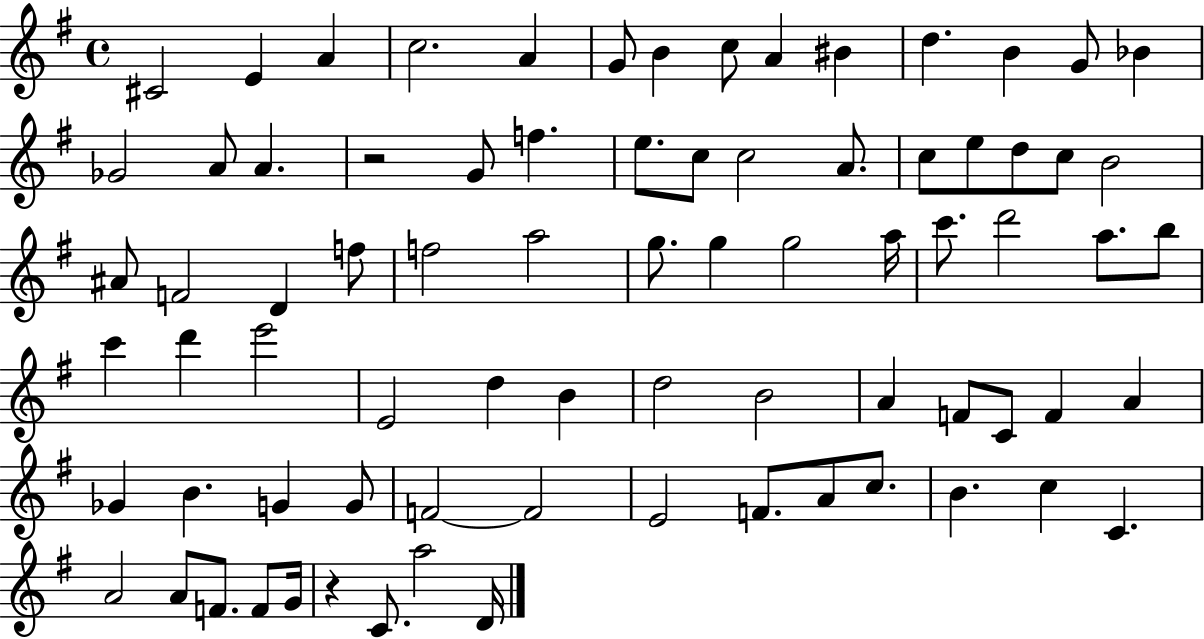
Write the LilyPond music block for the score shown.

{
  \clef treble
  \time 4/4
  \defaultTimeSignature
  \key g \major
  cis'2 e'4 a'4 | c''2. a'4 | g'8 b'4 c''8 a'4 bis'4 | d''4. b'4 g'8 bes'4 | \break ges'2 a'8 a'4. | r2 g'8 f''4. | e''8. c''8 c''2 a'8. | c''8 e''8 d''8 c''8 b'2 | \break ais'8 f'2 d'4 f''8 | f''2 a''2 | g''8. g''4 g''2 a''16 | c'''8. d'''2 a''8. b''8 | \break c'''4 d'''4 e'''2 | e'2 d''4 b'4 | d''2 b'2 | a'4 f'8 c'8 f'4 a'4 | \break ges'4 b'4. g'4 g'8 | f'2~ f'2 | e'2 f'8. a'8 c''8. | b'4. c''4 c'4. | \break a'2 a'8 f'8. f'8 g'16 | r4 c'8. a''2 d'16 | \bar "|."
}